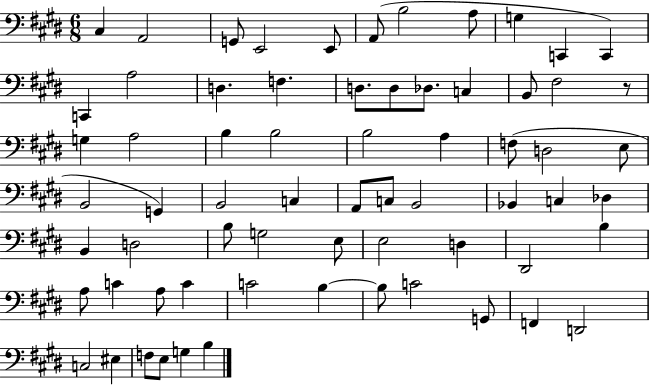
{
  \clef bass
  \numericTimeSignature
  \time 6/8
  \key e \major
  cis4 a,2 | g,8 e,2 e,8 | a,8( b2 a8 | g4 c,4 c,4) | \break c,4 a2 | d4. f4. | d8. d8 des8. c4 | b,8 fis2 r8 | \break g4 a2 | b4 b2 | b2 a4 | f8( d2 e8 | \break b,2 g,4) | b,2 c4 | a,8 c8 b,2 | bes,4 c4 des4 | \break b,4 d2 | b8 g2 e8 | e2 d4 | dis,2 b4 | \break a8 c'4 a8 c'4 | c'2 b4~ | b8 c'2 g,8 | f,4 d,2 | \break c2 eis4 | f8 e8 g4 b4 | \bar "|."
}